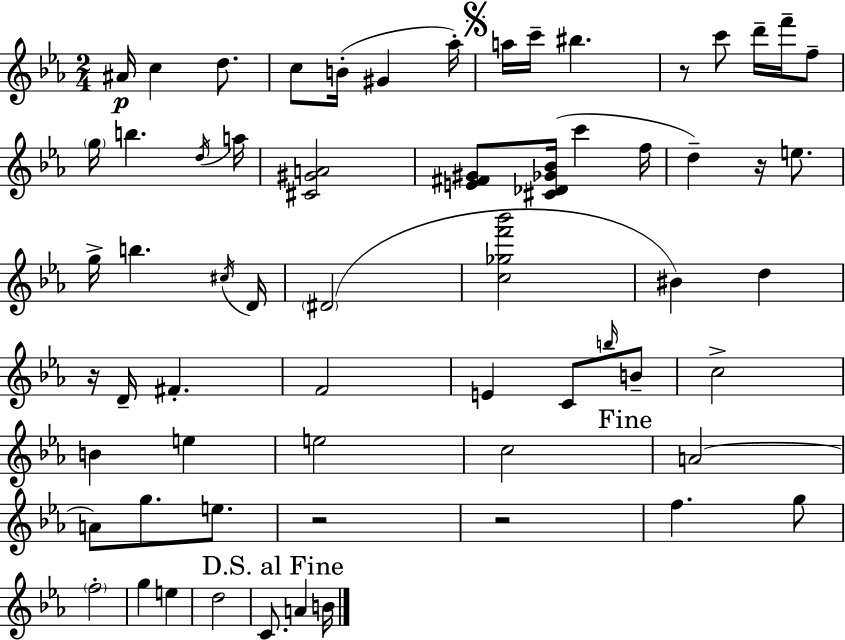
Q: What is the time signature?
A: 2/4